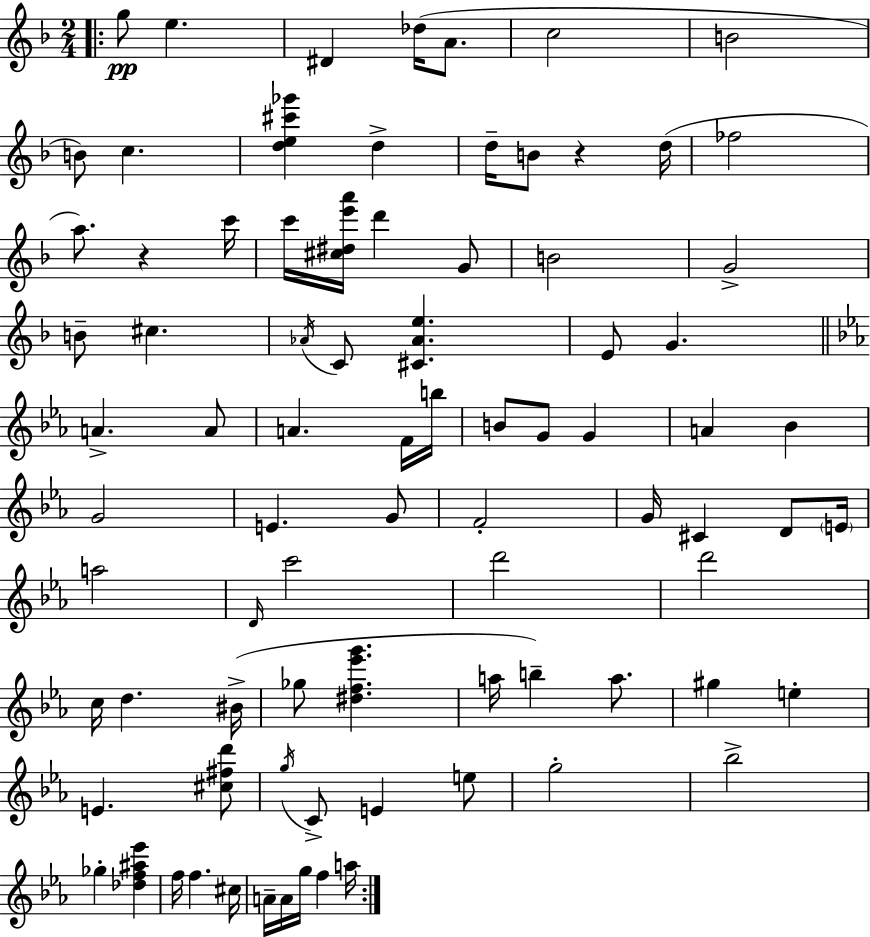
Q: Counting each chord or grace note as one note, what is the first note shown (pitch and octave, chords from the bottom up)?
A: G5